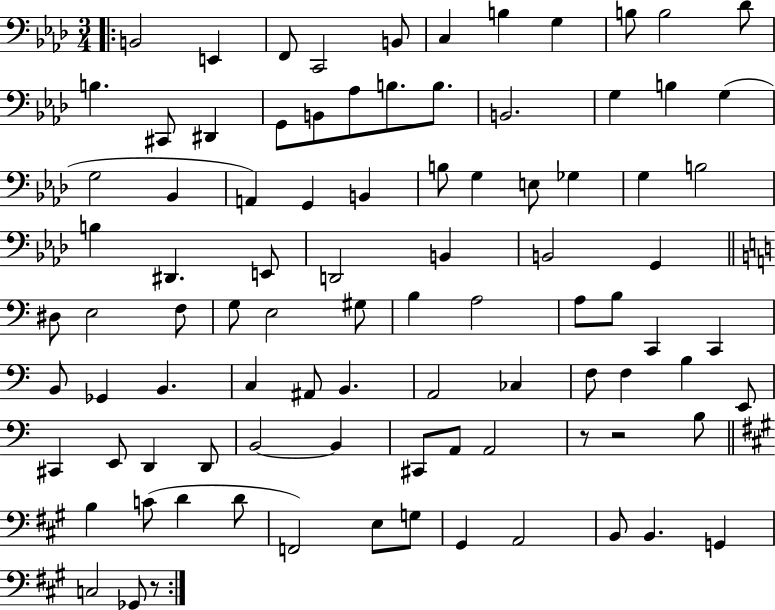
B2/h E2/q F2/e C2/h B2/e C3/q B3/q G3/q B3/e B3/h Db4/e B3/q. C#2/e D#2/q G2/e B2/e Ab3/e B3/e. B3/e. B2/h. G3/q B3/q G3/q G3/h Bb2/q A2/q G2/q B2/q B3/e G3/q E3/e Gb3/q G3/q B3/h B3/q D#2/q. E2/e D2/h B2/q B2/h G2/q D#3/e E3/h F3/e G3/e E3/h G#3/e B3/q A3/h A3/e B3/e C2/q C2/q B2/e Gb2/q B2/q. C3/q A#2/e B2/q. A2/h Cb3/q F3/e F3/q B3/q E2/e C#2/q E2/e D2/q D2/e B2/h B2/q C#2/e A2/e A2/h R/e R/h B3/e B3/q C4/e D4/q D4/e F2/h E3/e G3/e G#2/q A2/h B2/e B2/q. G2/q C3/h Gb2/e R/e